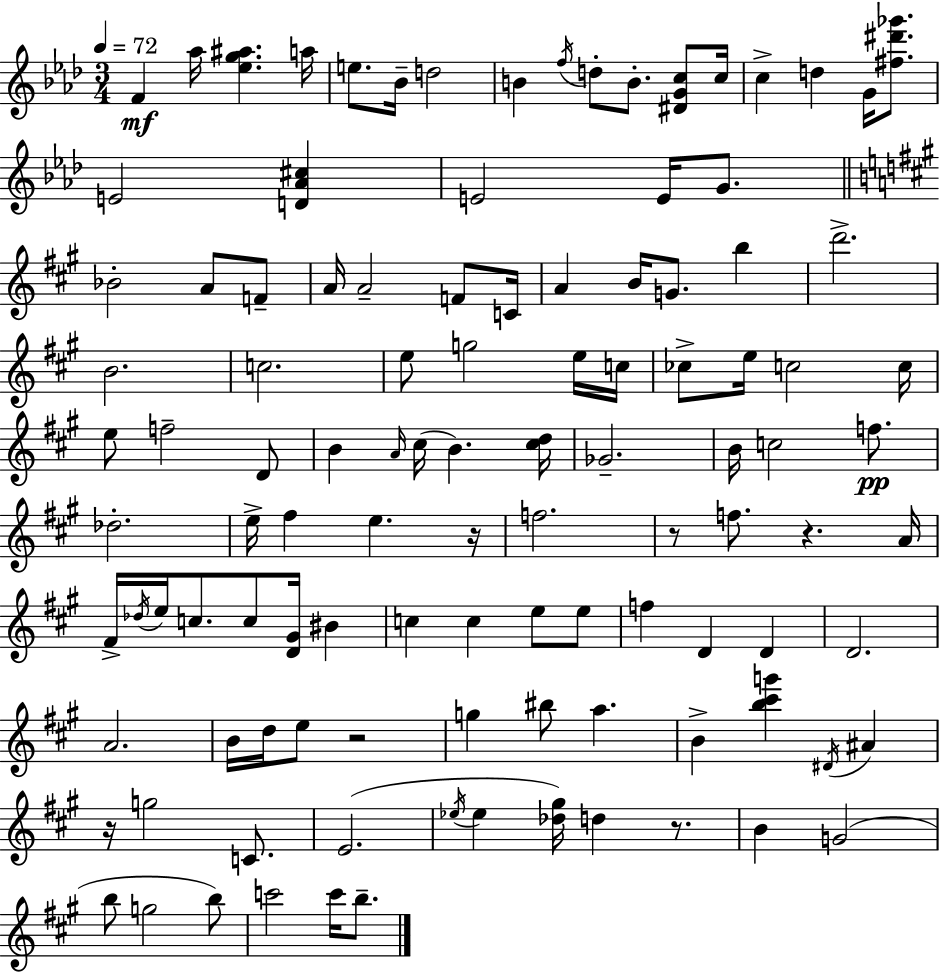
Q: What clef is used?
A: treble